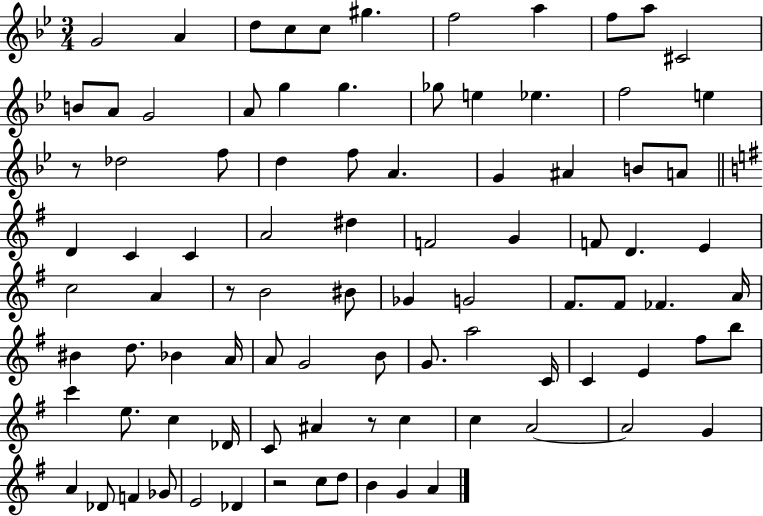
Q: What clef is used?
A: treble